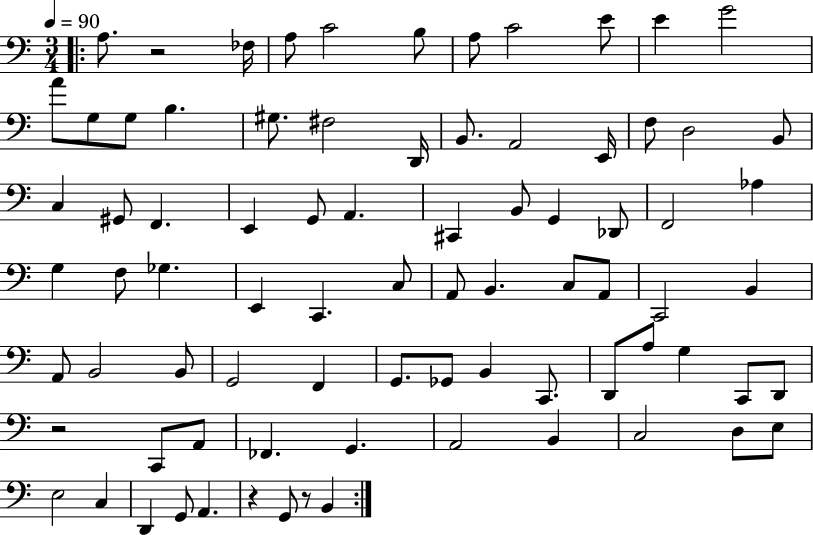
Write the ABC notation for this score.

X:1
T:
M:3/4
L:1/8
Q:1/4=90
K:C clef=bass
|: A,3/2 z4 _F,/2 | A, C4 B, | A, C4 E | E2 G4 |
A G, G, B,3 | ^G,3/2 ^F,4 D,,/2 | B,,3/2 A,,4 E,,/2 | F, D,4 B,, |
C,2 ^G,, F,,3 | E,,2 G,, A,,3 | ^C,,2 B,, G,,2 _D,, | F,,4 _A,2 |
G,2 F, _G,3 | E,,2 C,,3 C, | A,, B,,3 C, A,, | C,,4 B,,2 |
A,, B,,4 B,, | G,,4 F,,2 | G,,3/2 _G,, B,,2 C,,3/2 | D,, A, G,2 C,, D,, |
z4 C,, A,, | _F,,3 G,,3 | A,,4 B,,2 | C,4 D, E, |
E,4 C,2 | D,,2 G,, A,,3 | z2 G,, z B,,2 :|